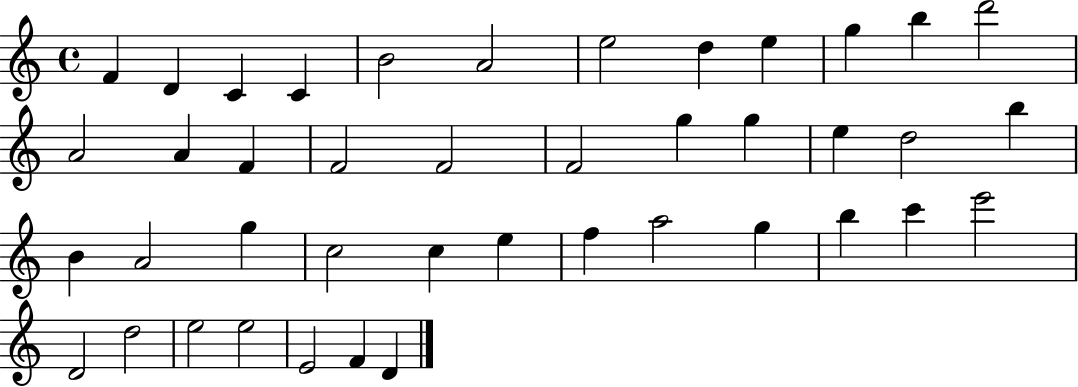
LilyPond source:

{
  \clef treble
  \time 4/4
  \defaultTimeSignature
  \key c \major
  f'4 d'4 c'4 c'4 | b'2 a'2 | e''2 d''4 e''4 | g''4 b''4 d'''2 | \break a'2 a'4 f'4 | f'2 f'2 | f'2 g''4 g''4 | e''4 d''2 b''4 | \break b'4 a'2 g''4 | c''2 c''4 e''4 | f''4 a''2 g''4 | b''4 c'''4 e'''2 | \break d'2 d''2 | e''2 e''2 | e'2 f'4 d'4 | \bar "|."
}